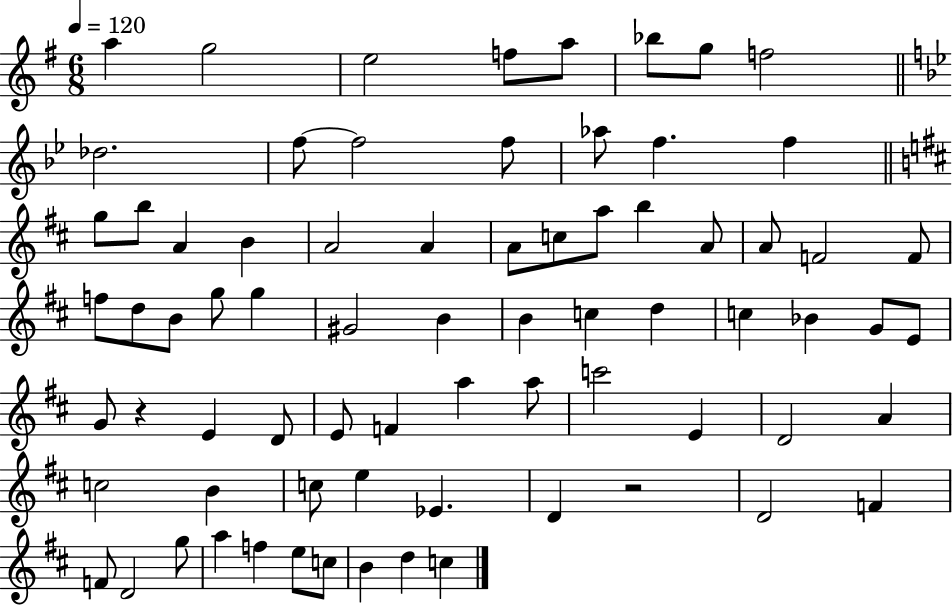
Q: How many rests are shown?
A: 2